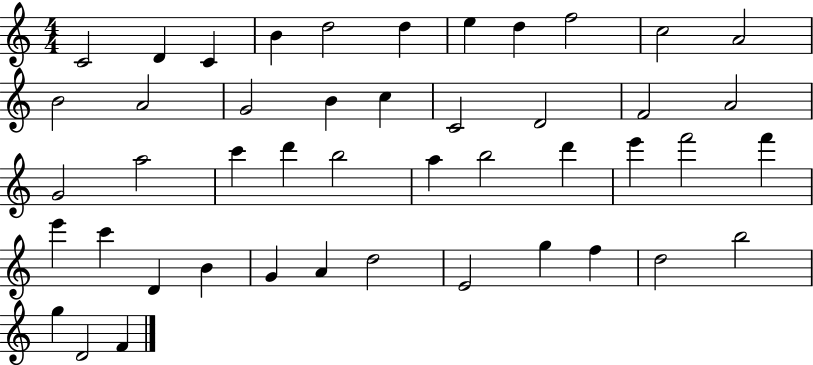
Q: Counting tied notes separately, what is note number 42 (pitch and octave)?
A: D5